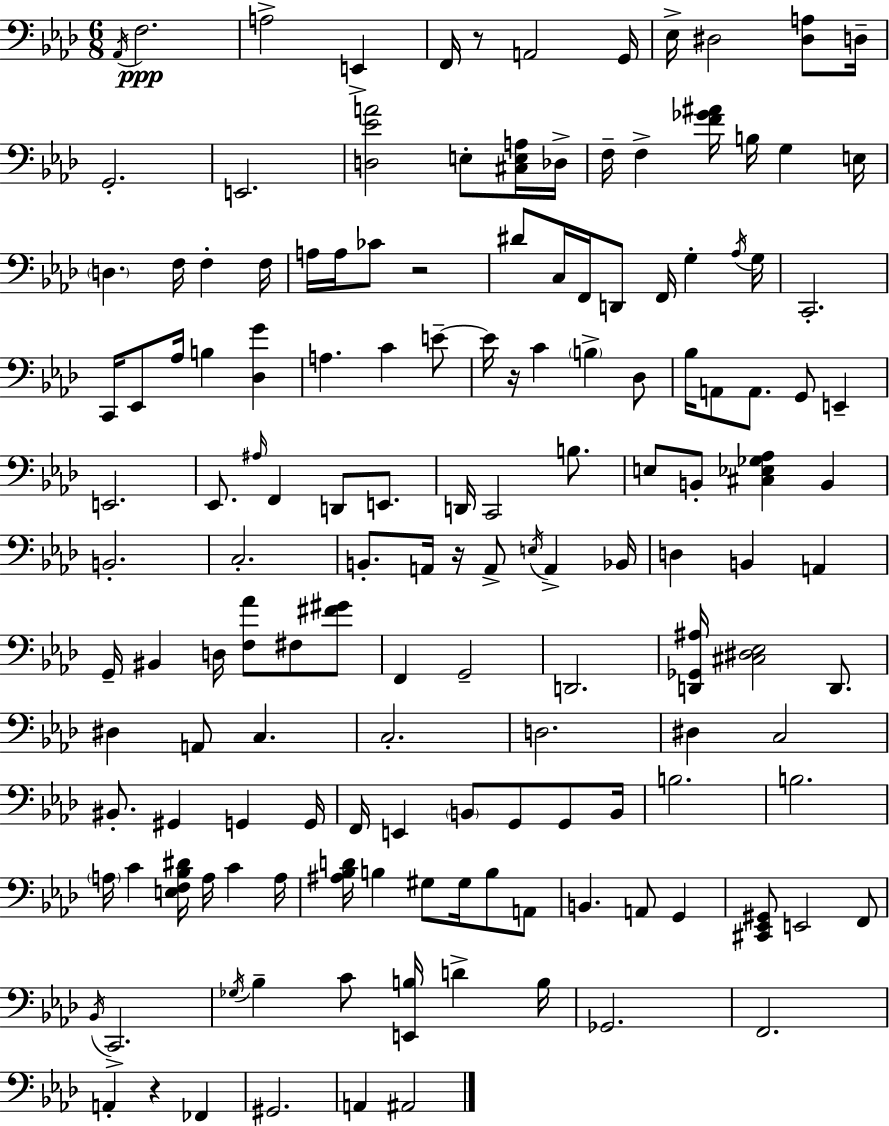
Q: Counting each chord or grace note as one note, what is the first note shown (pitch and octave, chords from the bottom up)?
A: Ab2